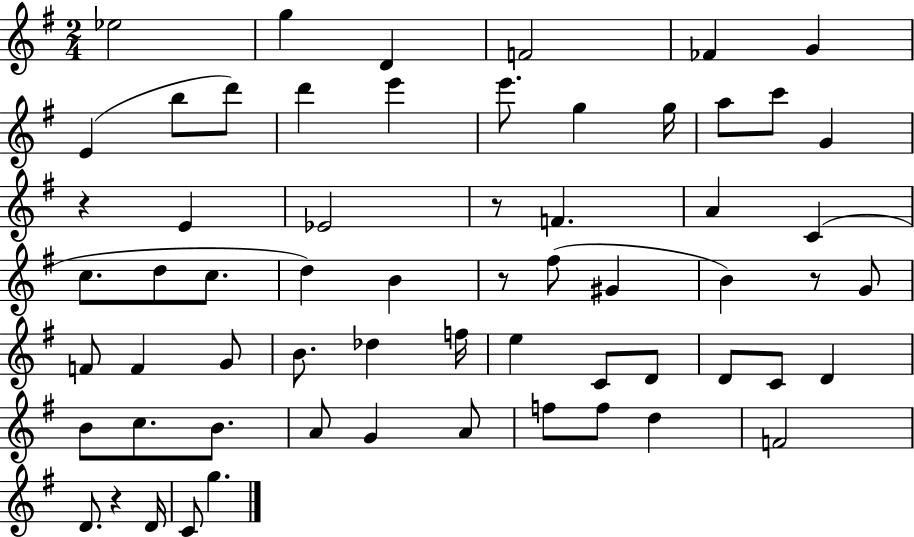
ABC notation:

X:1
T:
M:2/4
L:1/8
K:G
_e4 | g2 D2 | =F4 | _F2 G2 |
(E2 b d') | d'2 e'2 | e'3/2 g2 g/2 | a c' G2 |
z2 E2 | _E4 | z =F3 | A2 (C2 |
c3/2 d c3/2 | d2) B2 | z (f ^G2 | B2) z G |
=F =F2 G | B3/2 _d2 =f/2 | e2 C D | D C D2 |
B c3/2 B3/2 | A G2 A | =f =f d2 | =F4 |
D3/2 z2 D/2 | C g3 |]